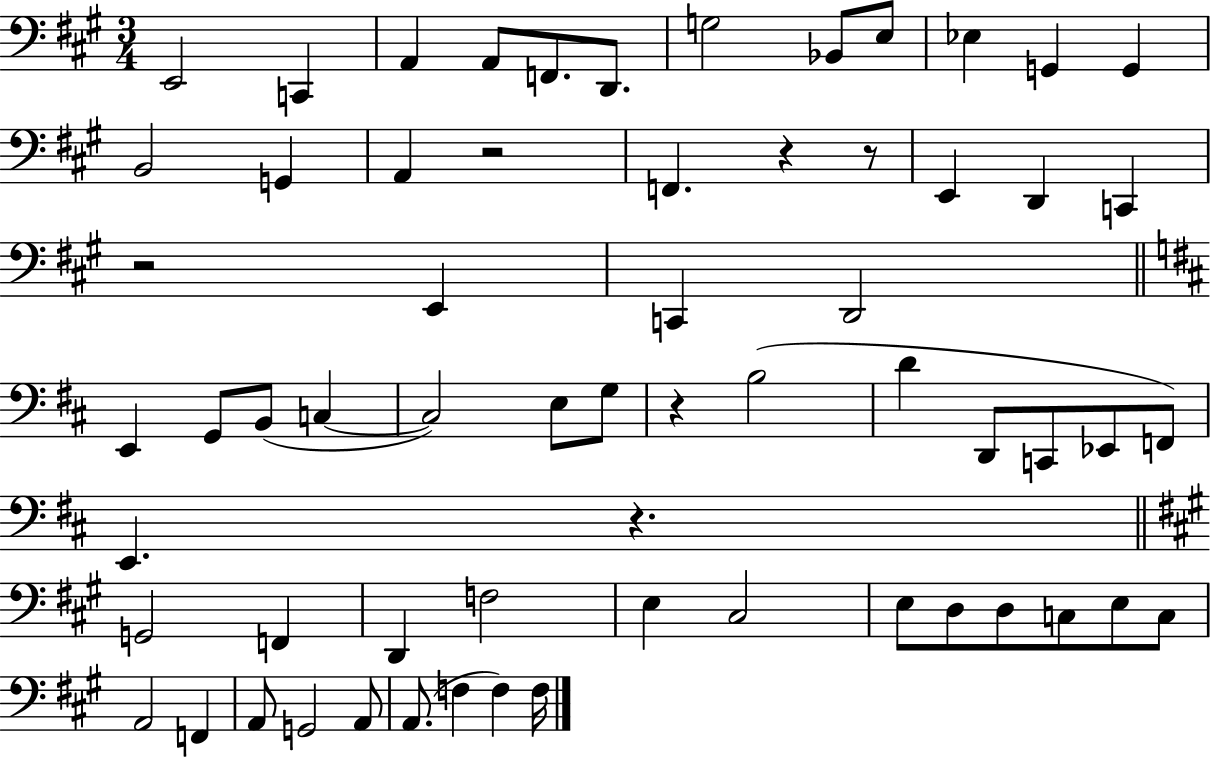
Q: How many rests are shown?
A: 6